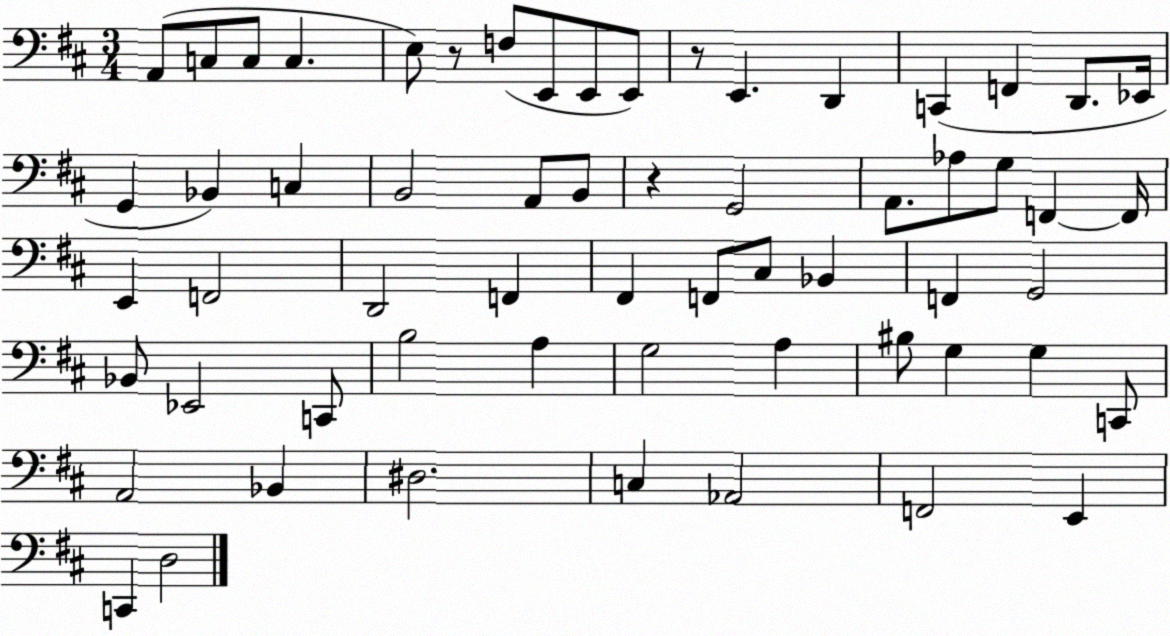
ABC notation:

X:1
T:
M:3/4
L:1/8
K:D clef=bass
(A,, =C, =C, =C,3 | E,) z (=F, E,, E,, E,,) | z E,,3 D,,2 | (=C,,2 =F,,2 D,,3/2 _E,,/2 |
G,,2 _B,,2) =C,2 | B,,4 A,, B,, | z2 G,,4 | A,,3/2 _A, G, =F,,2- =F,,/2 |
E,,2 =F,,4 | D,,4 =F,,2 | F,,2 =F,, C, _B,,2 | =F,,2 G,,4 |
_B,, _E,,4 =C,, | B,4 A,2 | G,4 A,2 | ^B, G,2 G,2 =C,, |
A,,4 _B,,2 | ^D,6 | =C,2 _A,,4 | =F,,4 E,,2 |
=C,,2 D,4 |]